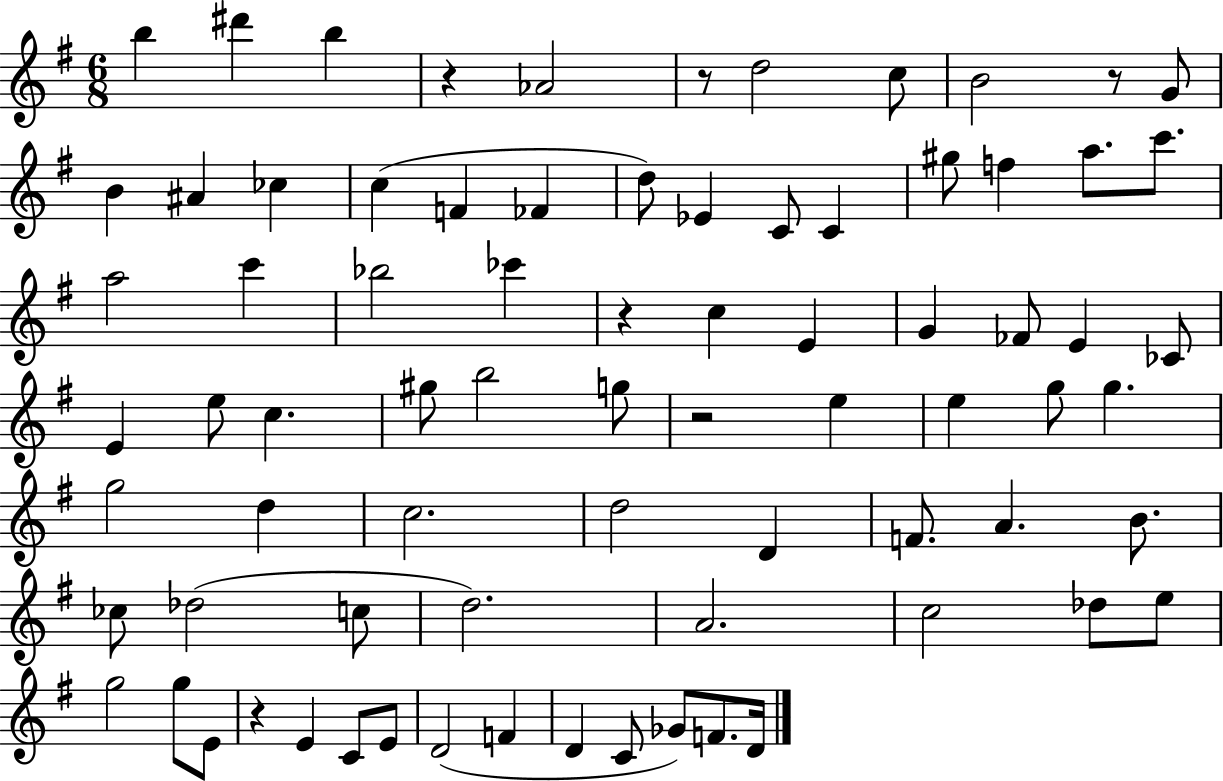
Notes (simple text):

B5/q D#6/q B5/q R/q Ab4/h R/e D5/h C5/e B4/h R/e G4/e B4/q A#4/q Cb5/q C5/q F4/q Fb4/q D5/e Eb4/q C4/e C4/q G#5/e F5/q A5/e. C6/e. A5/h C6/q Bb5/h Cb6/q R/q C5/q E4/q G4/q Fb4/e E4/q Cb4/e E4/q E5/e C5/q. G#5/e B5/h G5/e R/h E5/q E5/q G5/e G5/q. G5/h D5/q C5/h. D5/h D4/q F4/e. A4/q. B4/e. Cb5/e Db5/h C5/e D5/h. A4/h. C5/h Db5/e E5/e G5/h G5/e E4/e R/q E4/q C4/e E4/e D4/h F4/q D4/q C4/e Gb4/e F4/e. D4/s